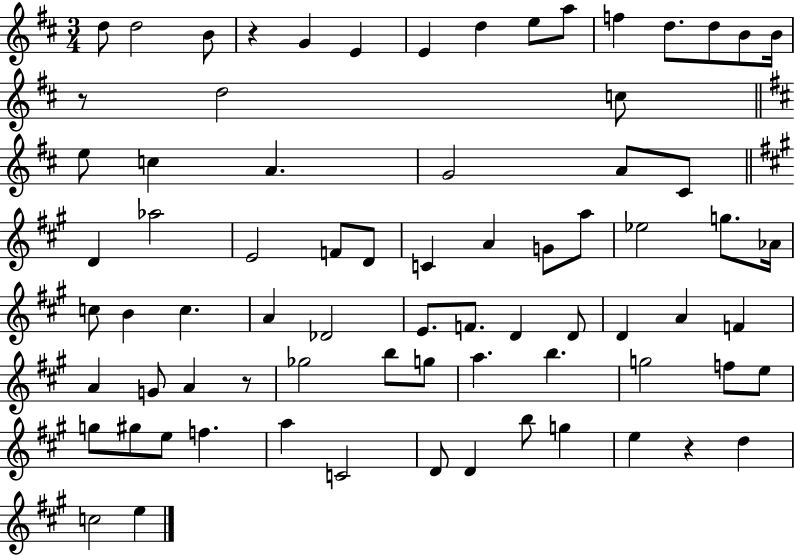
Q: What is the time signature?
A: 3/4